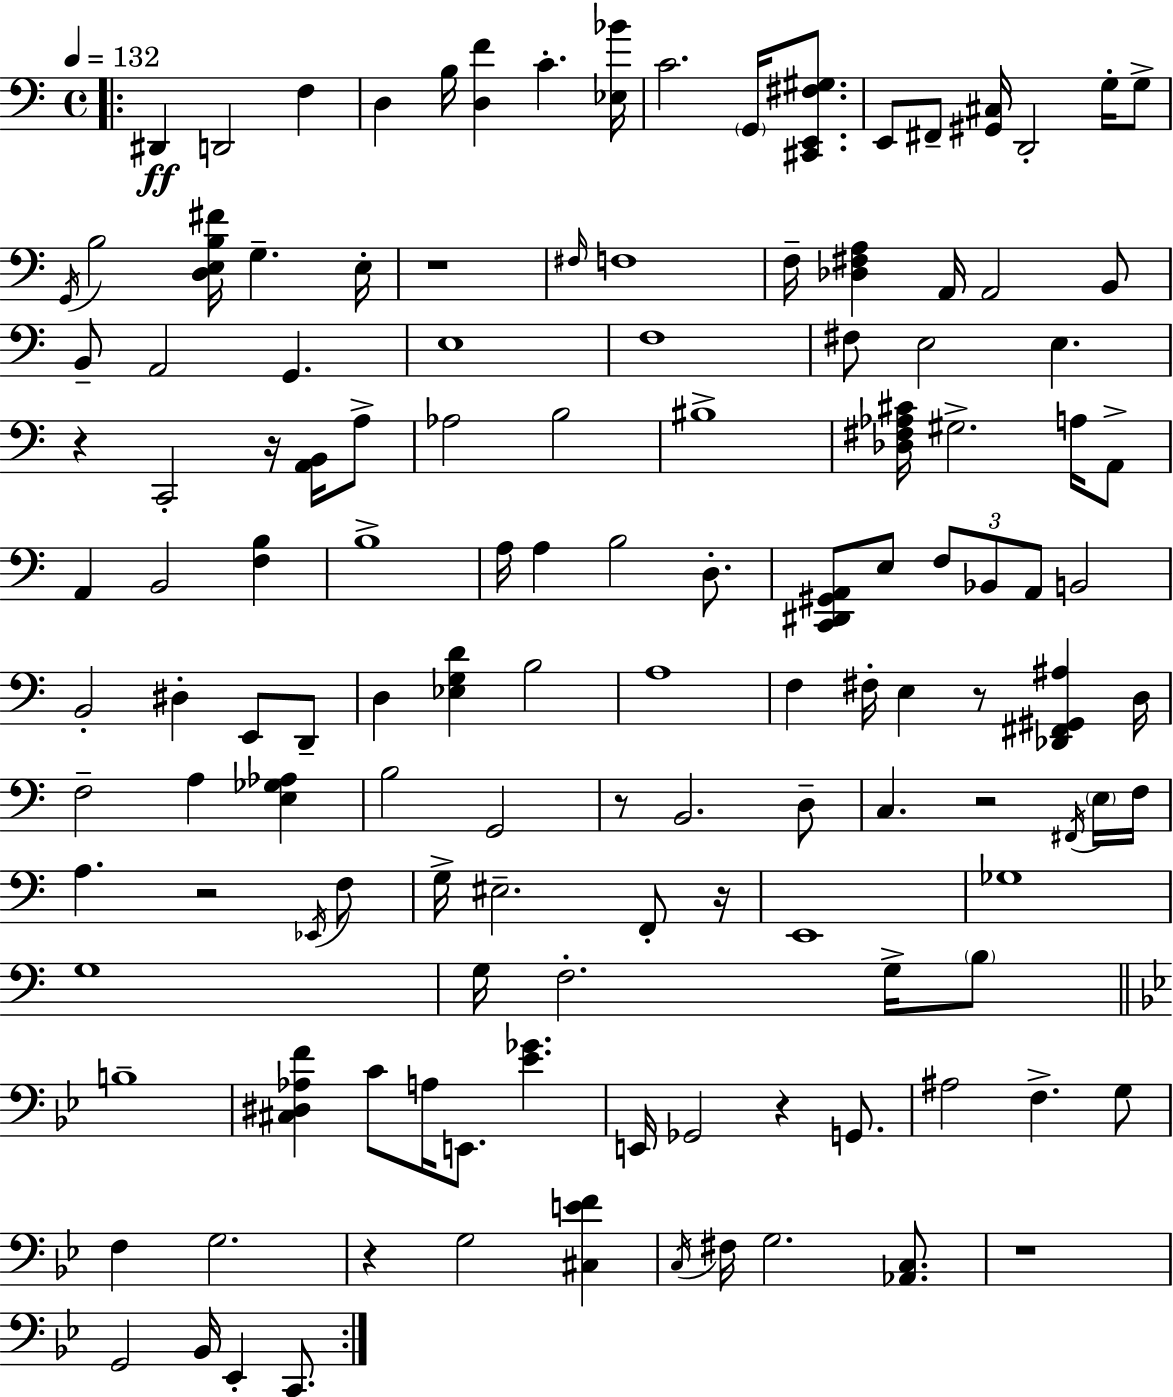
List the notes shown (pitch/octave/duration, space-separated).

D#2/q D2/h F3/q D3/q B3/s [D3,F4]/q C4/q. [Eb3,Bb4]/s C4/h. G2/s [C#2,E2,F#3,G#3]/e. E2/e F#2/e [G#2,C#3]/s D2/h G3/s G3/e {G2/s} B3/h [D3,E3,B3,F#4]/s G3/q. E3/s R/w {F#3/s} F3/w F3/s [Db3,F#3,A3]/q A2/s A2/h B2/e B2/e A2/h G2/q. E3/w F3/w F#3/e E3/h E3/q. R/q C2/h R/s [A2,B2]/s A3/e Ab3/h B3/h B#3/w [Db3,F#3,Ab3,C#4]/s G#3/h. A3/s A2/e A2/q B2/h [F3,B3]/q B3/w A3/s A3/q B3/h D3/e. [C2,D#2,G#2,A2]/e E3/e 3(F3/e Bb2/e A2/e) B2/h B2/h D#3/q E2/e D2/e D3/q [Eb3,G3,D4]/q B3/h A3/w F3/q F#3/s E3/q R/e [Db2,F#2,G#2,A#3]/q D3/s F3/h A3/q [E3,Gb3,Ab3]/q B3/h G2/h R/e B2/h. D3/e C3/q. R/h {F#2/s} E3/s F3/s A3/q. R/h {Eb2/s} F3/e G3/s E#3/h. F2/e R/s E2/w Gb3/w G3/w G3/s F3/h. G3/s B3/e B3/w [C#3,D#3,Ab3,F4]/q C4/e A3/s E2/e. [Eb4,Gb4]/q. E2/s Gb2/h R/q G2/e. A#3/h F3/q. G3/e F3/q G3/h. R/q G3/h [C#3,E4,F4]/q {C3/s} F#3/s G3/h. [Ab2,C3]/e. R/w G2/h Bb2/s Eb2/q C2/e.